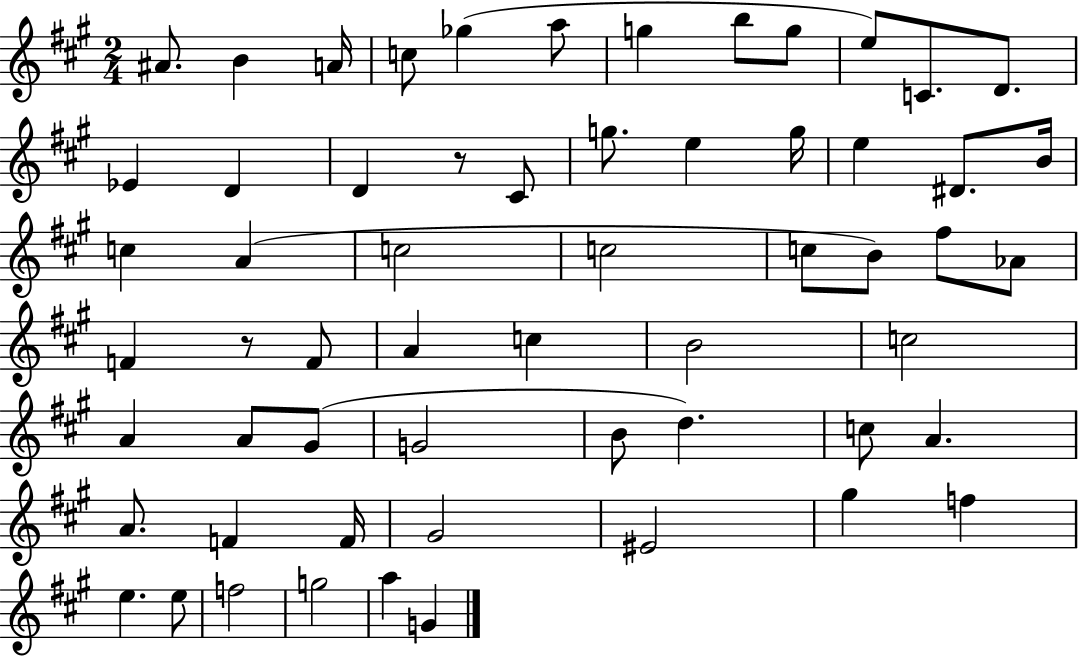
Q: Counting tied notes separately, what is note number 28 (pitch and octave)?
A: B4